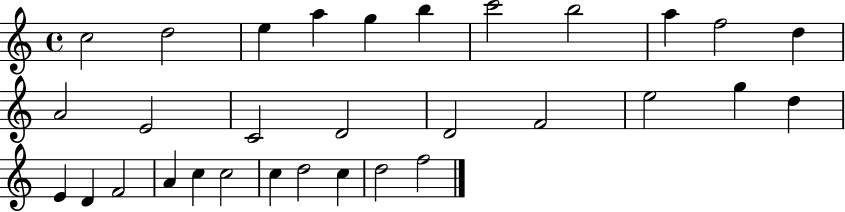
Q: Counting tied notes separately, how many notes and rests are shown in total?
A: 31